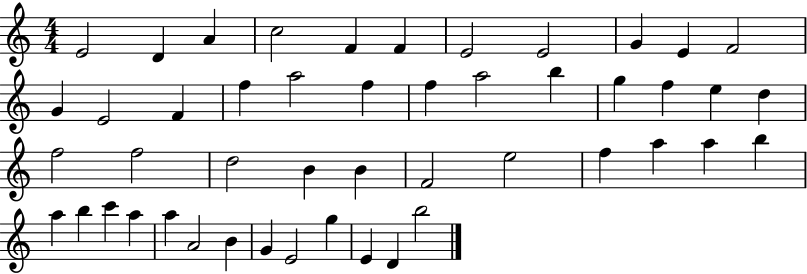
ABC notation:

X:1
T:
M:4/4
L:1/8
K:C
E4 D2 A2 | c4 F2 F2 | E4 E4 | G2 E2 F4 |
G2 E4 F2 | f2 a4 f2 | f2 a4 b2 | g2 f2 e2 d2 |
f4 f4 | d4 B2 B2 | F4 e4 | f2 a2 a2 b2 |
a2 b2 c'2 a2 | a2 A4 B2 | G2 E4 g2 | E2 D2 b4 |]